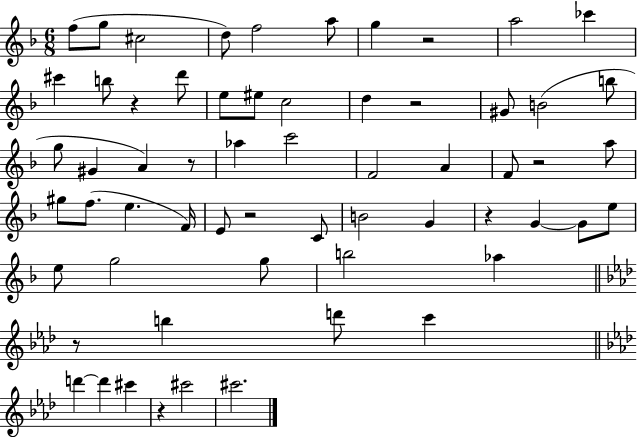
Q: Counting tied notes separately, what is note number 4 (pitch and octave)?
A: D5